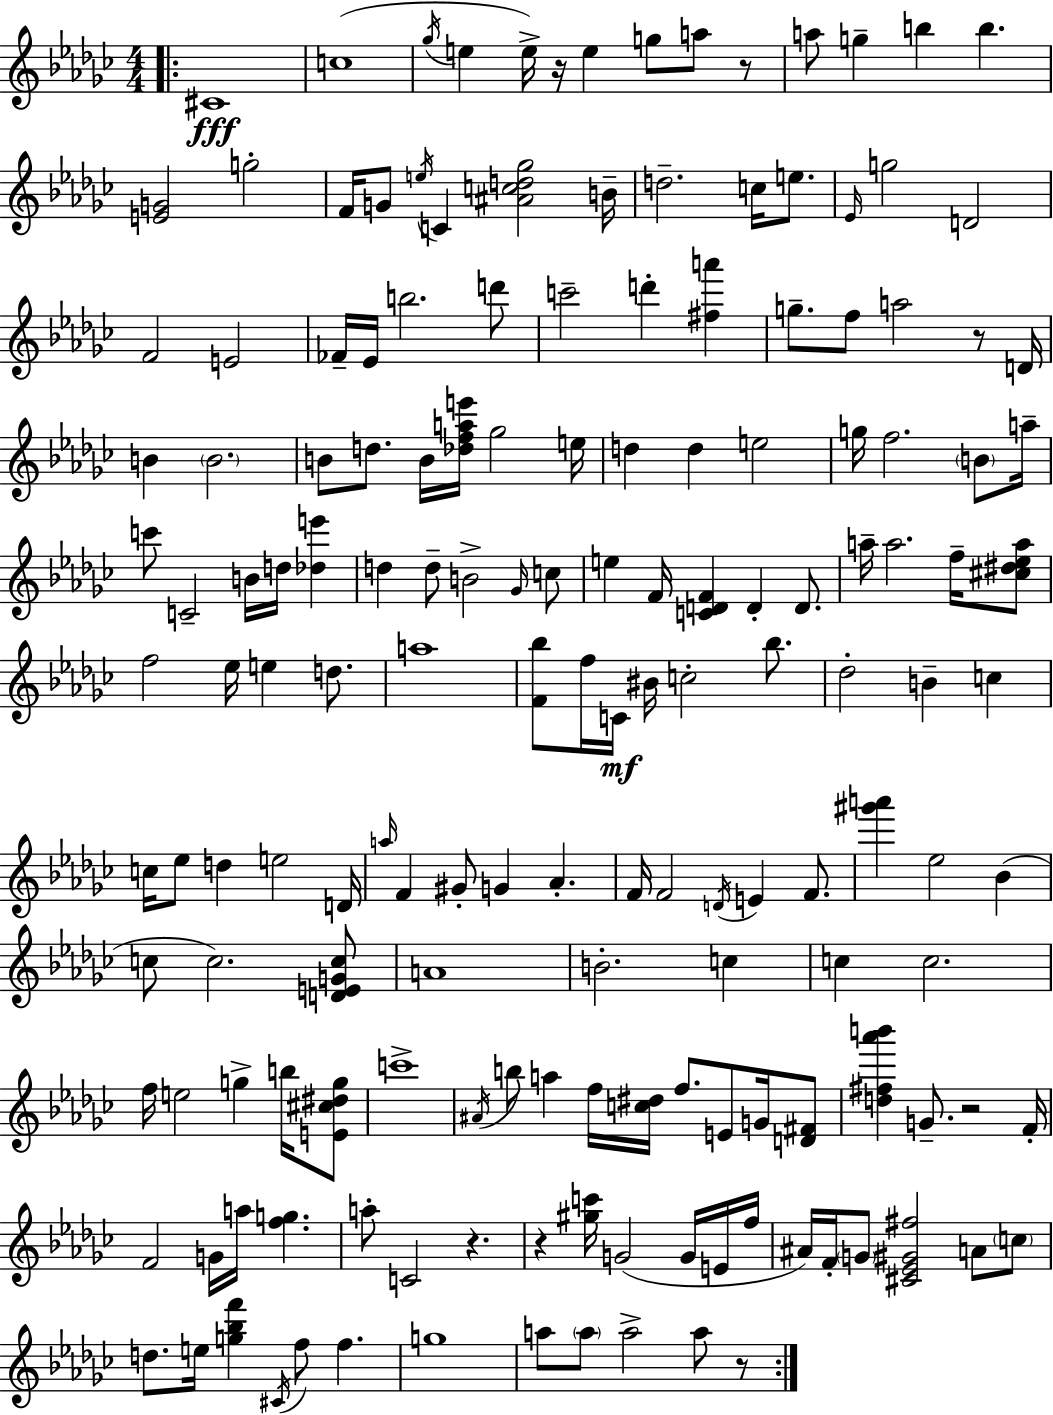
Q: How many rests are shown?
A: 7